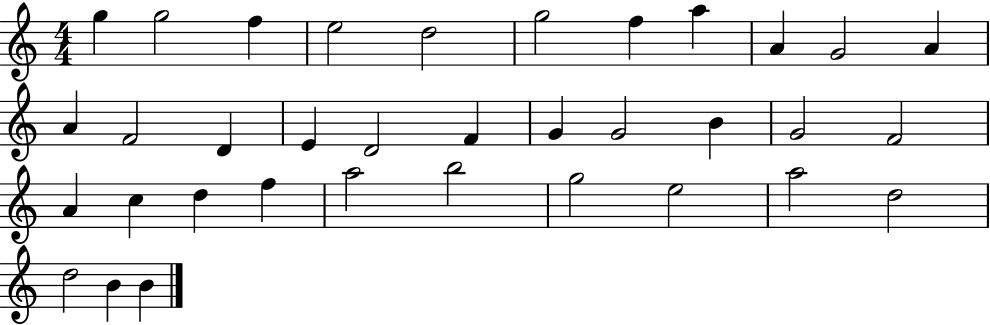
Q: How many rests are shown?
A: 0